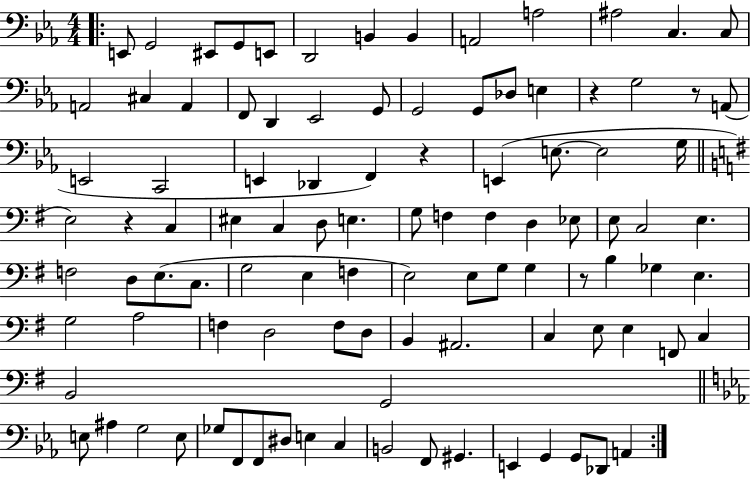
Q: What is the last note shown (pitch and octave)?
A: A2